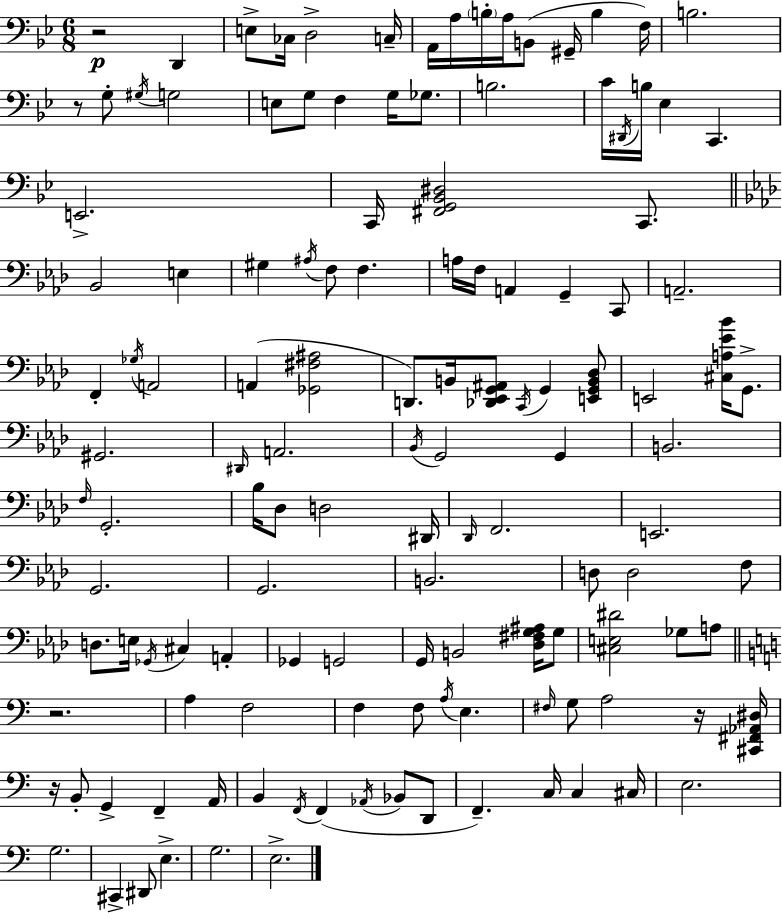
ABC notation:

X:1
T:
M:6/8
L:1/8
K:Gm clef=bass
!p!z4 D,,2 | !accent!=E, _C,/2 !accent!D,4 !tenuto!=C,/2 | A,,/2 A,/2 .=B,/2 A,/2 (=B,, !tenuto!^G,,/2 =B,2 F,/2) | =B,6 |
z .G, {/^G,/2} =G,4 | =E, G, F,2 G,/2 _G,3/2 | =B,6 | C/2 {/^D,,/2} =B,/2 E,2 C,,3 |
!accent!=E,,6 | C,,/2 [^F,,G,,B,,^D,]4 C,,3/2 ||
K:Fm clef=bass
B,,4 =E,2 | ^G,2 {/^A,/2} F, F,3 | =A,/2 F,/2 =A,,2 !tenuto!G,,2 C,, | !tenuto!=A,,6 |
.F,,2 {/_G,/2} =A,,4 | (=A,,2 [_G,,^F,^A,]4 | =D,,3/2) =B,,/2 [_D,,E,,G,,^A,,] {/C,,/2} G,,2 [=E,,G,,=B,,_D,] | =E,,4 [^C,=A,_EB]/2 !accent!G,,3/2 |
^G,,6 | {^D,,/2} =A,,6 | {/B,,/2} G,,4 G,,2 | =B,,6 |
{F,/2} .G,,6 | B,/2 D, =D,4 ^D,,/2 | {D,,/2} F,,6 | =E,,6 |
G,,6 | G,,6 | =B,,6 | =D, =D,4 F, |
=D,3/2 =E,/2 {/_G,,/2} ^C,2 .=A,,2 | _G,,2 =G,,4 | G,,/2 =B,,4 [D,^F,G,^A,]/2 G, | [^C,=E,^D]4 _G, =A, ||
K:Am clef=bass
z6 | A,2 F,4 | F,2 F, {/A,/2} E,3 | {^F,/2} G, A,4 z/2 [^C,,^F,,_A,,^D,]/2 |
z/2 .B,, !accent!G,,2 !tenuto!F,,2 A,,/2 | B,,2 {/F,,/2} (F,,2 {/_A,,/2} _B,, D,, | !tenuto!F,,3) C,/2 C,2 ^C,/2 | E,6 |
G,6 | !accent!^C,,2 ^D,, !accent!E,3 | G,6 | !accent!E,6 |]